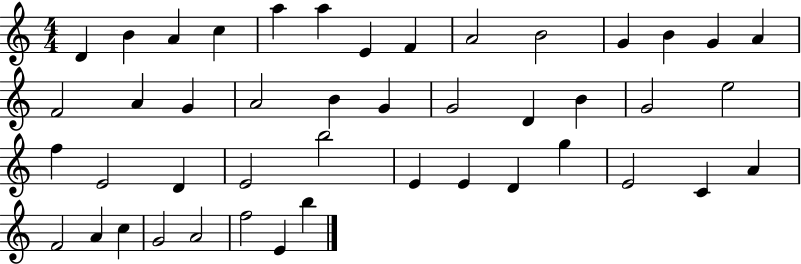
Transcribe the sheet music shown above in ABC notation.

X:1
T:
M:4/4
L:1/8
K:C
D2 B2 A2 c2 | a2 a2 E2 F2 | A4 B4 | G2 B2 G2 A2 |
F4 A2 G2 | A4 B2 G2 | G4 D2 B2 | G4 e4 |
f2 E4 D2 | E4 b4 | E2 E2 D2 g2 | E4 C2 A2 |
F4 A2 c2 | G4 A4 | f4 E2 b2 |]